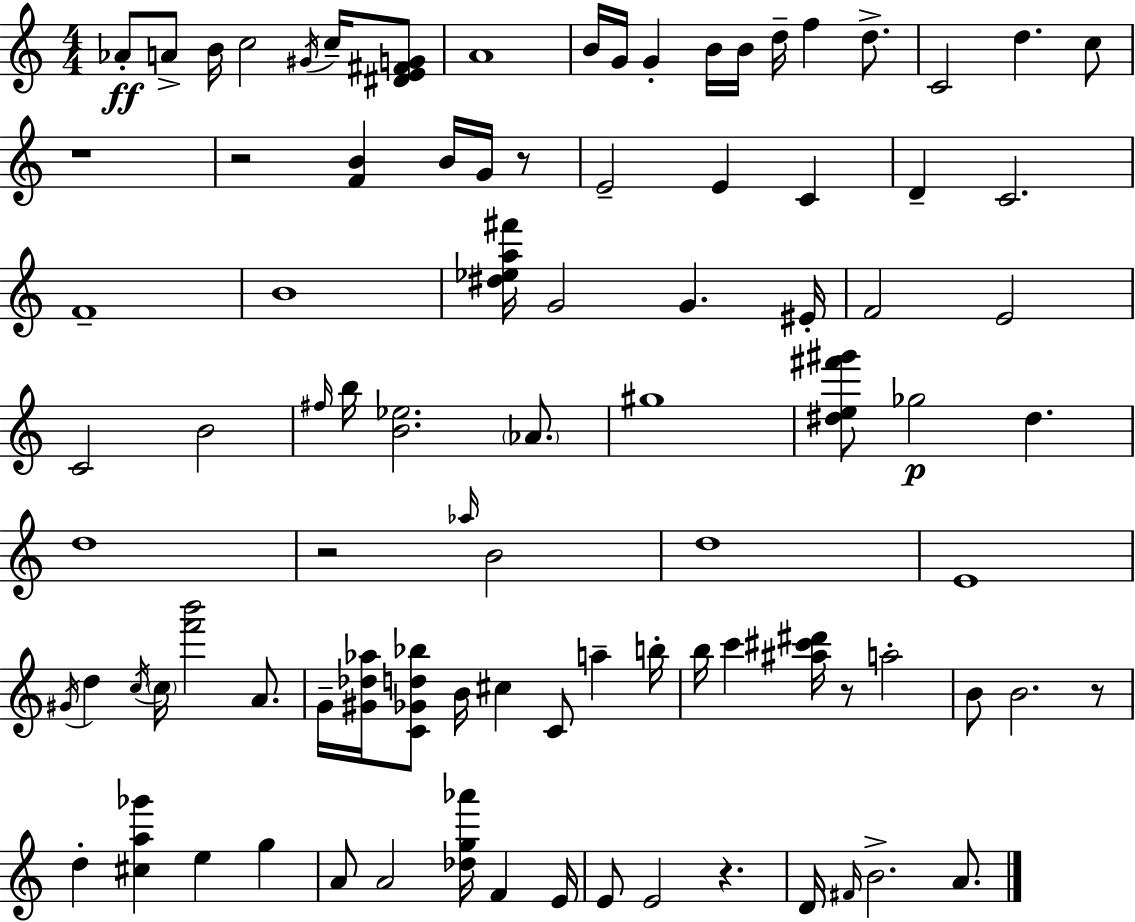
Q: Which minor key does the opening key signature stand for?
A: A minor